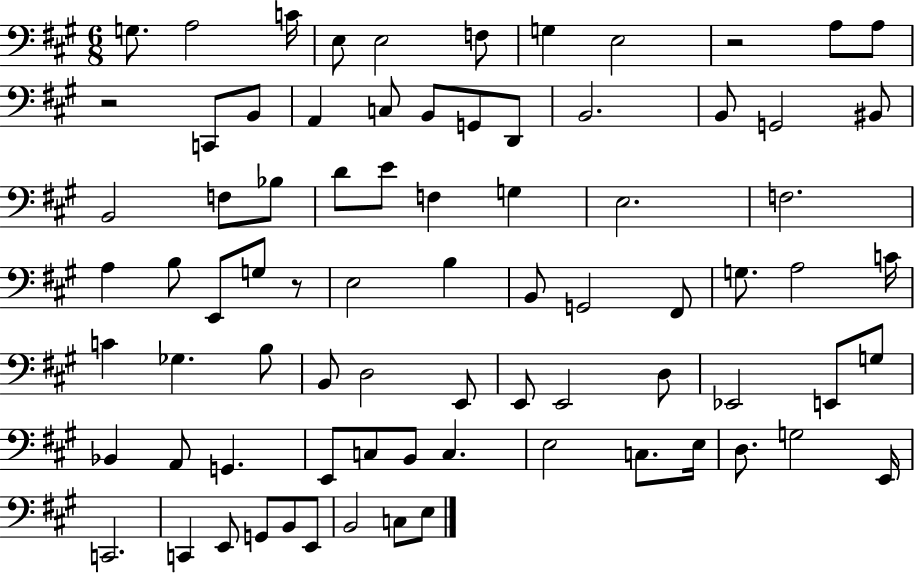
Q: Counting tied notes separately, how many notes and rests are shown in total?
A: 79